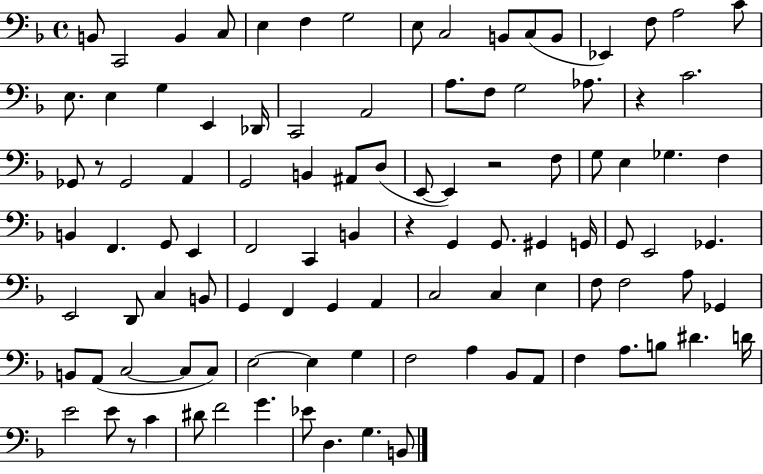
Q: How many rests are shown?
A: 5